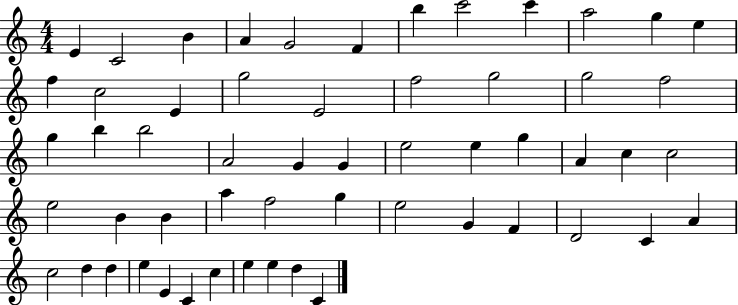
E4/q C4/h B4/q A4/q G4/h F4/q B5/q C6/h C6/q A5/h G5/q E5/q F5/q C5/h E4/q G5/h E4/h F5/h G5/h G5/h F5/h G5/q B5/q B5/h A4/h G4/q G4/q E5/h E5/q G5/q A4/q C5/q C5/h E5/h B4/q B4/q A5/q F5/h G5/q E5/h G4/q F4/q D4/h C4/q A4/q C5/h D5/q D5/q E5/q E4/q C4/q C5/q E5/q E5/q D5/q C4/q